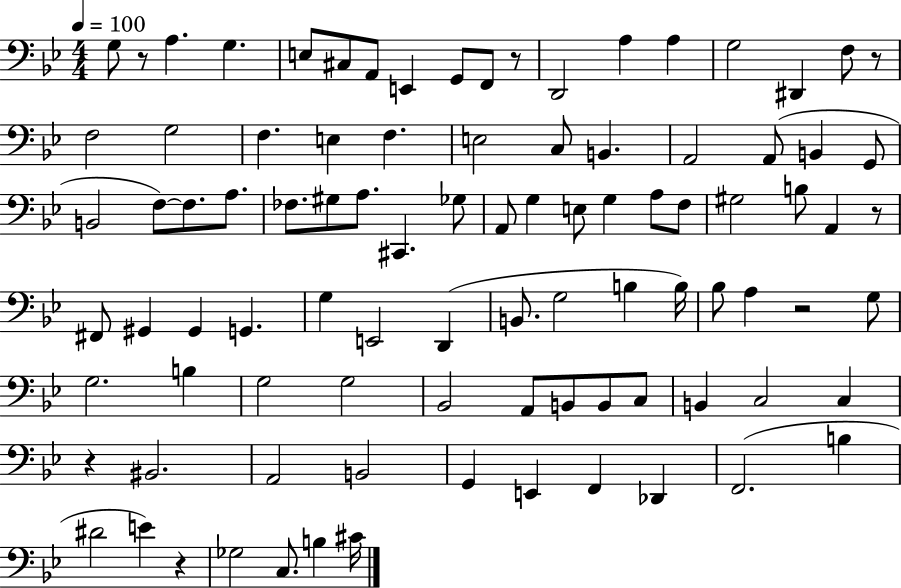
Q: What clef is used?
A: bass